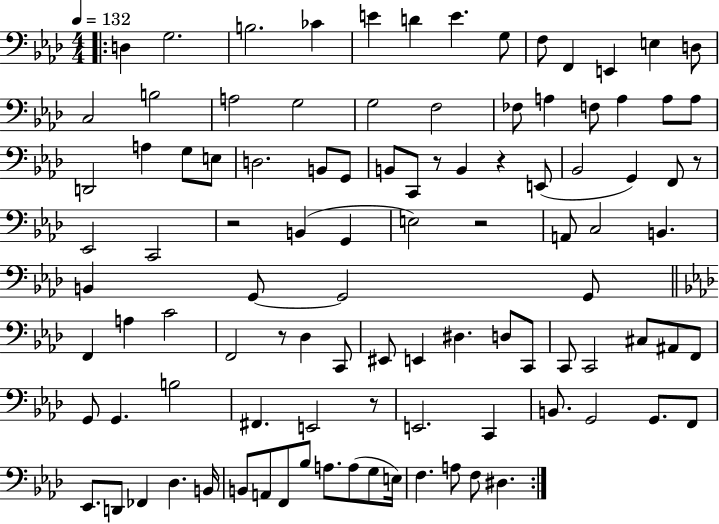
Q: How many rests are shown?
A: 7